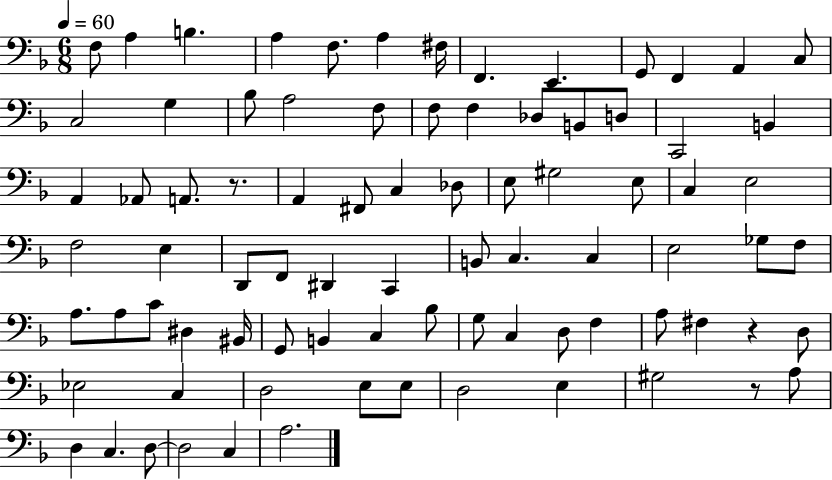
{
  \clef bass
  \numericTimeSignature
  \time 6/8
  \key f \major
  \tempo 4 = 60
  f8 a4 b4. | a4 f8. a4 fis16 | f,4. e,4. | g,8 f,4 a,4 c8 | \break c2 g4 | bes8 a2 f8 | f8 f4 des8 b,8 d8 | c,2 b,4 | \break a,4 aes,8 a,8. r8. | a,4 fis,8 c4 des8 | e8 gis2 e8 | c4 e2 | \break f2 e4 | d,8 f,8 dis,4 c,4 | b,8 c4. c4 | e2 ges8 f8 | \break a8. a8 c'8 dis4 bis,16 | g,8 b,4 c4 bes8 | g8 c4 d8 f4 | a8 fis4 r4 d8 | \break ees2 c4 | d2 e8 e8 | d2 e4 | gis2 r8 a8 | \break d4 c4. d8~ | d2 c4 | a2. | \bar "|."
}